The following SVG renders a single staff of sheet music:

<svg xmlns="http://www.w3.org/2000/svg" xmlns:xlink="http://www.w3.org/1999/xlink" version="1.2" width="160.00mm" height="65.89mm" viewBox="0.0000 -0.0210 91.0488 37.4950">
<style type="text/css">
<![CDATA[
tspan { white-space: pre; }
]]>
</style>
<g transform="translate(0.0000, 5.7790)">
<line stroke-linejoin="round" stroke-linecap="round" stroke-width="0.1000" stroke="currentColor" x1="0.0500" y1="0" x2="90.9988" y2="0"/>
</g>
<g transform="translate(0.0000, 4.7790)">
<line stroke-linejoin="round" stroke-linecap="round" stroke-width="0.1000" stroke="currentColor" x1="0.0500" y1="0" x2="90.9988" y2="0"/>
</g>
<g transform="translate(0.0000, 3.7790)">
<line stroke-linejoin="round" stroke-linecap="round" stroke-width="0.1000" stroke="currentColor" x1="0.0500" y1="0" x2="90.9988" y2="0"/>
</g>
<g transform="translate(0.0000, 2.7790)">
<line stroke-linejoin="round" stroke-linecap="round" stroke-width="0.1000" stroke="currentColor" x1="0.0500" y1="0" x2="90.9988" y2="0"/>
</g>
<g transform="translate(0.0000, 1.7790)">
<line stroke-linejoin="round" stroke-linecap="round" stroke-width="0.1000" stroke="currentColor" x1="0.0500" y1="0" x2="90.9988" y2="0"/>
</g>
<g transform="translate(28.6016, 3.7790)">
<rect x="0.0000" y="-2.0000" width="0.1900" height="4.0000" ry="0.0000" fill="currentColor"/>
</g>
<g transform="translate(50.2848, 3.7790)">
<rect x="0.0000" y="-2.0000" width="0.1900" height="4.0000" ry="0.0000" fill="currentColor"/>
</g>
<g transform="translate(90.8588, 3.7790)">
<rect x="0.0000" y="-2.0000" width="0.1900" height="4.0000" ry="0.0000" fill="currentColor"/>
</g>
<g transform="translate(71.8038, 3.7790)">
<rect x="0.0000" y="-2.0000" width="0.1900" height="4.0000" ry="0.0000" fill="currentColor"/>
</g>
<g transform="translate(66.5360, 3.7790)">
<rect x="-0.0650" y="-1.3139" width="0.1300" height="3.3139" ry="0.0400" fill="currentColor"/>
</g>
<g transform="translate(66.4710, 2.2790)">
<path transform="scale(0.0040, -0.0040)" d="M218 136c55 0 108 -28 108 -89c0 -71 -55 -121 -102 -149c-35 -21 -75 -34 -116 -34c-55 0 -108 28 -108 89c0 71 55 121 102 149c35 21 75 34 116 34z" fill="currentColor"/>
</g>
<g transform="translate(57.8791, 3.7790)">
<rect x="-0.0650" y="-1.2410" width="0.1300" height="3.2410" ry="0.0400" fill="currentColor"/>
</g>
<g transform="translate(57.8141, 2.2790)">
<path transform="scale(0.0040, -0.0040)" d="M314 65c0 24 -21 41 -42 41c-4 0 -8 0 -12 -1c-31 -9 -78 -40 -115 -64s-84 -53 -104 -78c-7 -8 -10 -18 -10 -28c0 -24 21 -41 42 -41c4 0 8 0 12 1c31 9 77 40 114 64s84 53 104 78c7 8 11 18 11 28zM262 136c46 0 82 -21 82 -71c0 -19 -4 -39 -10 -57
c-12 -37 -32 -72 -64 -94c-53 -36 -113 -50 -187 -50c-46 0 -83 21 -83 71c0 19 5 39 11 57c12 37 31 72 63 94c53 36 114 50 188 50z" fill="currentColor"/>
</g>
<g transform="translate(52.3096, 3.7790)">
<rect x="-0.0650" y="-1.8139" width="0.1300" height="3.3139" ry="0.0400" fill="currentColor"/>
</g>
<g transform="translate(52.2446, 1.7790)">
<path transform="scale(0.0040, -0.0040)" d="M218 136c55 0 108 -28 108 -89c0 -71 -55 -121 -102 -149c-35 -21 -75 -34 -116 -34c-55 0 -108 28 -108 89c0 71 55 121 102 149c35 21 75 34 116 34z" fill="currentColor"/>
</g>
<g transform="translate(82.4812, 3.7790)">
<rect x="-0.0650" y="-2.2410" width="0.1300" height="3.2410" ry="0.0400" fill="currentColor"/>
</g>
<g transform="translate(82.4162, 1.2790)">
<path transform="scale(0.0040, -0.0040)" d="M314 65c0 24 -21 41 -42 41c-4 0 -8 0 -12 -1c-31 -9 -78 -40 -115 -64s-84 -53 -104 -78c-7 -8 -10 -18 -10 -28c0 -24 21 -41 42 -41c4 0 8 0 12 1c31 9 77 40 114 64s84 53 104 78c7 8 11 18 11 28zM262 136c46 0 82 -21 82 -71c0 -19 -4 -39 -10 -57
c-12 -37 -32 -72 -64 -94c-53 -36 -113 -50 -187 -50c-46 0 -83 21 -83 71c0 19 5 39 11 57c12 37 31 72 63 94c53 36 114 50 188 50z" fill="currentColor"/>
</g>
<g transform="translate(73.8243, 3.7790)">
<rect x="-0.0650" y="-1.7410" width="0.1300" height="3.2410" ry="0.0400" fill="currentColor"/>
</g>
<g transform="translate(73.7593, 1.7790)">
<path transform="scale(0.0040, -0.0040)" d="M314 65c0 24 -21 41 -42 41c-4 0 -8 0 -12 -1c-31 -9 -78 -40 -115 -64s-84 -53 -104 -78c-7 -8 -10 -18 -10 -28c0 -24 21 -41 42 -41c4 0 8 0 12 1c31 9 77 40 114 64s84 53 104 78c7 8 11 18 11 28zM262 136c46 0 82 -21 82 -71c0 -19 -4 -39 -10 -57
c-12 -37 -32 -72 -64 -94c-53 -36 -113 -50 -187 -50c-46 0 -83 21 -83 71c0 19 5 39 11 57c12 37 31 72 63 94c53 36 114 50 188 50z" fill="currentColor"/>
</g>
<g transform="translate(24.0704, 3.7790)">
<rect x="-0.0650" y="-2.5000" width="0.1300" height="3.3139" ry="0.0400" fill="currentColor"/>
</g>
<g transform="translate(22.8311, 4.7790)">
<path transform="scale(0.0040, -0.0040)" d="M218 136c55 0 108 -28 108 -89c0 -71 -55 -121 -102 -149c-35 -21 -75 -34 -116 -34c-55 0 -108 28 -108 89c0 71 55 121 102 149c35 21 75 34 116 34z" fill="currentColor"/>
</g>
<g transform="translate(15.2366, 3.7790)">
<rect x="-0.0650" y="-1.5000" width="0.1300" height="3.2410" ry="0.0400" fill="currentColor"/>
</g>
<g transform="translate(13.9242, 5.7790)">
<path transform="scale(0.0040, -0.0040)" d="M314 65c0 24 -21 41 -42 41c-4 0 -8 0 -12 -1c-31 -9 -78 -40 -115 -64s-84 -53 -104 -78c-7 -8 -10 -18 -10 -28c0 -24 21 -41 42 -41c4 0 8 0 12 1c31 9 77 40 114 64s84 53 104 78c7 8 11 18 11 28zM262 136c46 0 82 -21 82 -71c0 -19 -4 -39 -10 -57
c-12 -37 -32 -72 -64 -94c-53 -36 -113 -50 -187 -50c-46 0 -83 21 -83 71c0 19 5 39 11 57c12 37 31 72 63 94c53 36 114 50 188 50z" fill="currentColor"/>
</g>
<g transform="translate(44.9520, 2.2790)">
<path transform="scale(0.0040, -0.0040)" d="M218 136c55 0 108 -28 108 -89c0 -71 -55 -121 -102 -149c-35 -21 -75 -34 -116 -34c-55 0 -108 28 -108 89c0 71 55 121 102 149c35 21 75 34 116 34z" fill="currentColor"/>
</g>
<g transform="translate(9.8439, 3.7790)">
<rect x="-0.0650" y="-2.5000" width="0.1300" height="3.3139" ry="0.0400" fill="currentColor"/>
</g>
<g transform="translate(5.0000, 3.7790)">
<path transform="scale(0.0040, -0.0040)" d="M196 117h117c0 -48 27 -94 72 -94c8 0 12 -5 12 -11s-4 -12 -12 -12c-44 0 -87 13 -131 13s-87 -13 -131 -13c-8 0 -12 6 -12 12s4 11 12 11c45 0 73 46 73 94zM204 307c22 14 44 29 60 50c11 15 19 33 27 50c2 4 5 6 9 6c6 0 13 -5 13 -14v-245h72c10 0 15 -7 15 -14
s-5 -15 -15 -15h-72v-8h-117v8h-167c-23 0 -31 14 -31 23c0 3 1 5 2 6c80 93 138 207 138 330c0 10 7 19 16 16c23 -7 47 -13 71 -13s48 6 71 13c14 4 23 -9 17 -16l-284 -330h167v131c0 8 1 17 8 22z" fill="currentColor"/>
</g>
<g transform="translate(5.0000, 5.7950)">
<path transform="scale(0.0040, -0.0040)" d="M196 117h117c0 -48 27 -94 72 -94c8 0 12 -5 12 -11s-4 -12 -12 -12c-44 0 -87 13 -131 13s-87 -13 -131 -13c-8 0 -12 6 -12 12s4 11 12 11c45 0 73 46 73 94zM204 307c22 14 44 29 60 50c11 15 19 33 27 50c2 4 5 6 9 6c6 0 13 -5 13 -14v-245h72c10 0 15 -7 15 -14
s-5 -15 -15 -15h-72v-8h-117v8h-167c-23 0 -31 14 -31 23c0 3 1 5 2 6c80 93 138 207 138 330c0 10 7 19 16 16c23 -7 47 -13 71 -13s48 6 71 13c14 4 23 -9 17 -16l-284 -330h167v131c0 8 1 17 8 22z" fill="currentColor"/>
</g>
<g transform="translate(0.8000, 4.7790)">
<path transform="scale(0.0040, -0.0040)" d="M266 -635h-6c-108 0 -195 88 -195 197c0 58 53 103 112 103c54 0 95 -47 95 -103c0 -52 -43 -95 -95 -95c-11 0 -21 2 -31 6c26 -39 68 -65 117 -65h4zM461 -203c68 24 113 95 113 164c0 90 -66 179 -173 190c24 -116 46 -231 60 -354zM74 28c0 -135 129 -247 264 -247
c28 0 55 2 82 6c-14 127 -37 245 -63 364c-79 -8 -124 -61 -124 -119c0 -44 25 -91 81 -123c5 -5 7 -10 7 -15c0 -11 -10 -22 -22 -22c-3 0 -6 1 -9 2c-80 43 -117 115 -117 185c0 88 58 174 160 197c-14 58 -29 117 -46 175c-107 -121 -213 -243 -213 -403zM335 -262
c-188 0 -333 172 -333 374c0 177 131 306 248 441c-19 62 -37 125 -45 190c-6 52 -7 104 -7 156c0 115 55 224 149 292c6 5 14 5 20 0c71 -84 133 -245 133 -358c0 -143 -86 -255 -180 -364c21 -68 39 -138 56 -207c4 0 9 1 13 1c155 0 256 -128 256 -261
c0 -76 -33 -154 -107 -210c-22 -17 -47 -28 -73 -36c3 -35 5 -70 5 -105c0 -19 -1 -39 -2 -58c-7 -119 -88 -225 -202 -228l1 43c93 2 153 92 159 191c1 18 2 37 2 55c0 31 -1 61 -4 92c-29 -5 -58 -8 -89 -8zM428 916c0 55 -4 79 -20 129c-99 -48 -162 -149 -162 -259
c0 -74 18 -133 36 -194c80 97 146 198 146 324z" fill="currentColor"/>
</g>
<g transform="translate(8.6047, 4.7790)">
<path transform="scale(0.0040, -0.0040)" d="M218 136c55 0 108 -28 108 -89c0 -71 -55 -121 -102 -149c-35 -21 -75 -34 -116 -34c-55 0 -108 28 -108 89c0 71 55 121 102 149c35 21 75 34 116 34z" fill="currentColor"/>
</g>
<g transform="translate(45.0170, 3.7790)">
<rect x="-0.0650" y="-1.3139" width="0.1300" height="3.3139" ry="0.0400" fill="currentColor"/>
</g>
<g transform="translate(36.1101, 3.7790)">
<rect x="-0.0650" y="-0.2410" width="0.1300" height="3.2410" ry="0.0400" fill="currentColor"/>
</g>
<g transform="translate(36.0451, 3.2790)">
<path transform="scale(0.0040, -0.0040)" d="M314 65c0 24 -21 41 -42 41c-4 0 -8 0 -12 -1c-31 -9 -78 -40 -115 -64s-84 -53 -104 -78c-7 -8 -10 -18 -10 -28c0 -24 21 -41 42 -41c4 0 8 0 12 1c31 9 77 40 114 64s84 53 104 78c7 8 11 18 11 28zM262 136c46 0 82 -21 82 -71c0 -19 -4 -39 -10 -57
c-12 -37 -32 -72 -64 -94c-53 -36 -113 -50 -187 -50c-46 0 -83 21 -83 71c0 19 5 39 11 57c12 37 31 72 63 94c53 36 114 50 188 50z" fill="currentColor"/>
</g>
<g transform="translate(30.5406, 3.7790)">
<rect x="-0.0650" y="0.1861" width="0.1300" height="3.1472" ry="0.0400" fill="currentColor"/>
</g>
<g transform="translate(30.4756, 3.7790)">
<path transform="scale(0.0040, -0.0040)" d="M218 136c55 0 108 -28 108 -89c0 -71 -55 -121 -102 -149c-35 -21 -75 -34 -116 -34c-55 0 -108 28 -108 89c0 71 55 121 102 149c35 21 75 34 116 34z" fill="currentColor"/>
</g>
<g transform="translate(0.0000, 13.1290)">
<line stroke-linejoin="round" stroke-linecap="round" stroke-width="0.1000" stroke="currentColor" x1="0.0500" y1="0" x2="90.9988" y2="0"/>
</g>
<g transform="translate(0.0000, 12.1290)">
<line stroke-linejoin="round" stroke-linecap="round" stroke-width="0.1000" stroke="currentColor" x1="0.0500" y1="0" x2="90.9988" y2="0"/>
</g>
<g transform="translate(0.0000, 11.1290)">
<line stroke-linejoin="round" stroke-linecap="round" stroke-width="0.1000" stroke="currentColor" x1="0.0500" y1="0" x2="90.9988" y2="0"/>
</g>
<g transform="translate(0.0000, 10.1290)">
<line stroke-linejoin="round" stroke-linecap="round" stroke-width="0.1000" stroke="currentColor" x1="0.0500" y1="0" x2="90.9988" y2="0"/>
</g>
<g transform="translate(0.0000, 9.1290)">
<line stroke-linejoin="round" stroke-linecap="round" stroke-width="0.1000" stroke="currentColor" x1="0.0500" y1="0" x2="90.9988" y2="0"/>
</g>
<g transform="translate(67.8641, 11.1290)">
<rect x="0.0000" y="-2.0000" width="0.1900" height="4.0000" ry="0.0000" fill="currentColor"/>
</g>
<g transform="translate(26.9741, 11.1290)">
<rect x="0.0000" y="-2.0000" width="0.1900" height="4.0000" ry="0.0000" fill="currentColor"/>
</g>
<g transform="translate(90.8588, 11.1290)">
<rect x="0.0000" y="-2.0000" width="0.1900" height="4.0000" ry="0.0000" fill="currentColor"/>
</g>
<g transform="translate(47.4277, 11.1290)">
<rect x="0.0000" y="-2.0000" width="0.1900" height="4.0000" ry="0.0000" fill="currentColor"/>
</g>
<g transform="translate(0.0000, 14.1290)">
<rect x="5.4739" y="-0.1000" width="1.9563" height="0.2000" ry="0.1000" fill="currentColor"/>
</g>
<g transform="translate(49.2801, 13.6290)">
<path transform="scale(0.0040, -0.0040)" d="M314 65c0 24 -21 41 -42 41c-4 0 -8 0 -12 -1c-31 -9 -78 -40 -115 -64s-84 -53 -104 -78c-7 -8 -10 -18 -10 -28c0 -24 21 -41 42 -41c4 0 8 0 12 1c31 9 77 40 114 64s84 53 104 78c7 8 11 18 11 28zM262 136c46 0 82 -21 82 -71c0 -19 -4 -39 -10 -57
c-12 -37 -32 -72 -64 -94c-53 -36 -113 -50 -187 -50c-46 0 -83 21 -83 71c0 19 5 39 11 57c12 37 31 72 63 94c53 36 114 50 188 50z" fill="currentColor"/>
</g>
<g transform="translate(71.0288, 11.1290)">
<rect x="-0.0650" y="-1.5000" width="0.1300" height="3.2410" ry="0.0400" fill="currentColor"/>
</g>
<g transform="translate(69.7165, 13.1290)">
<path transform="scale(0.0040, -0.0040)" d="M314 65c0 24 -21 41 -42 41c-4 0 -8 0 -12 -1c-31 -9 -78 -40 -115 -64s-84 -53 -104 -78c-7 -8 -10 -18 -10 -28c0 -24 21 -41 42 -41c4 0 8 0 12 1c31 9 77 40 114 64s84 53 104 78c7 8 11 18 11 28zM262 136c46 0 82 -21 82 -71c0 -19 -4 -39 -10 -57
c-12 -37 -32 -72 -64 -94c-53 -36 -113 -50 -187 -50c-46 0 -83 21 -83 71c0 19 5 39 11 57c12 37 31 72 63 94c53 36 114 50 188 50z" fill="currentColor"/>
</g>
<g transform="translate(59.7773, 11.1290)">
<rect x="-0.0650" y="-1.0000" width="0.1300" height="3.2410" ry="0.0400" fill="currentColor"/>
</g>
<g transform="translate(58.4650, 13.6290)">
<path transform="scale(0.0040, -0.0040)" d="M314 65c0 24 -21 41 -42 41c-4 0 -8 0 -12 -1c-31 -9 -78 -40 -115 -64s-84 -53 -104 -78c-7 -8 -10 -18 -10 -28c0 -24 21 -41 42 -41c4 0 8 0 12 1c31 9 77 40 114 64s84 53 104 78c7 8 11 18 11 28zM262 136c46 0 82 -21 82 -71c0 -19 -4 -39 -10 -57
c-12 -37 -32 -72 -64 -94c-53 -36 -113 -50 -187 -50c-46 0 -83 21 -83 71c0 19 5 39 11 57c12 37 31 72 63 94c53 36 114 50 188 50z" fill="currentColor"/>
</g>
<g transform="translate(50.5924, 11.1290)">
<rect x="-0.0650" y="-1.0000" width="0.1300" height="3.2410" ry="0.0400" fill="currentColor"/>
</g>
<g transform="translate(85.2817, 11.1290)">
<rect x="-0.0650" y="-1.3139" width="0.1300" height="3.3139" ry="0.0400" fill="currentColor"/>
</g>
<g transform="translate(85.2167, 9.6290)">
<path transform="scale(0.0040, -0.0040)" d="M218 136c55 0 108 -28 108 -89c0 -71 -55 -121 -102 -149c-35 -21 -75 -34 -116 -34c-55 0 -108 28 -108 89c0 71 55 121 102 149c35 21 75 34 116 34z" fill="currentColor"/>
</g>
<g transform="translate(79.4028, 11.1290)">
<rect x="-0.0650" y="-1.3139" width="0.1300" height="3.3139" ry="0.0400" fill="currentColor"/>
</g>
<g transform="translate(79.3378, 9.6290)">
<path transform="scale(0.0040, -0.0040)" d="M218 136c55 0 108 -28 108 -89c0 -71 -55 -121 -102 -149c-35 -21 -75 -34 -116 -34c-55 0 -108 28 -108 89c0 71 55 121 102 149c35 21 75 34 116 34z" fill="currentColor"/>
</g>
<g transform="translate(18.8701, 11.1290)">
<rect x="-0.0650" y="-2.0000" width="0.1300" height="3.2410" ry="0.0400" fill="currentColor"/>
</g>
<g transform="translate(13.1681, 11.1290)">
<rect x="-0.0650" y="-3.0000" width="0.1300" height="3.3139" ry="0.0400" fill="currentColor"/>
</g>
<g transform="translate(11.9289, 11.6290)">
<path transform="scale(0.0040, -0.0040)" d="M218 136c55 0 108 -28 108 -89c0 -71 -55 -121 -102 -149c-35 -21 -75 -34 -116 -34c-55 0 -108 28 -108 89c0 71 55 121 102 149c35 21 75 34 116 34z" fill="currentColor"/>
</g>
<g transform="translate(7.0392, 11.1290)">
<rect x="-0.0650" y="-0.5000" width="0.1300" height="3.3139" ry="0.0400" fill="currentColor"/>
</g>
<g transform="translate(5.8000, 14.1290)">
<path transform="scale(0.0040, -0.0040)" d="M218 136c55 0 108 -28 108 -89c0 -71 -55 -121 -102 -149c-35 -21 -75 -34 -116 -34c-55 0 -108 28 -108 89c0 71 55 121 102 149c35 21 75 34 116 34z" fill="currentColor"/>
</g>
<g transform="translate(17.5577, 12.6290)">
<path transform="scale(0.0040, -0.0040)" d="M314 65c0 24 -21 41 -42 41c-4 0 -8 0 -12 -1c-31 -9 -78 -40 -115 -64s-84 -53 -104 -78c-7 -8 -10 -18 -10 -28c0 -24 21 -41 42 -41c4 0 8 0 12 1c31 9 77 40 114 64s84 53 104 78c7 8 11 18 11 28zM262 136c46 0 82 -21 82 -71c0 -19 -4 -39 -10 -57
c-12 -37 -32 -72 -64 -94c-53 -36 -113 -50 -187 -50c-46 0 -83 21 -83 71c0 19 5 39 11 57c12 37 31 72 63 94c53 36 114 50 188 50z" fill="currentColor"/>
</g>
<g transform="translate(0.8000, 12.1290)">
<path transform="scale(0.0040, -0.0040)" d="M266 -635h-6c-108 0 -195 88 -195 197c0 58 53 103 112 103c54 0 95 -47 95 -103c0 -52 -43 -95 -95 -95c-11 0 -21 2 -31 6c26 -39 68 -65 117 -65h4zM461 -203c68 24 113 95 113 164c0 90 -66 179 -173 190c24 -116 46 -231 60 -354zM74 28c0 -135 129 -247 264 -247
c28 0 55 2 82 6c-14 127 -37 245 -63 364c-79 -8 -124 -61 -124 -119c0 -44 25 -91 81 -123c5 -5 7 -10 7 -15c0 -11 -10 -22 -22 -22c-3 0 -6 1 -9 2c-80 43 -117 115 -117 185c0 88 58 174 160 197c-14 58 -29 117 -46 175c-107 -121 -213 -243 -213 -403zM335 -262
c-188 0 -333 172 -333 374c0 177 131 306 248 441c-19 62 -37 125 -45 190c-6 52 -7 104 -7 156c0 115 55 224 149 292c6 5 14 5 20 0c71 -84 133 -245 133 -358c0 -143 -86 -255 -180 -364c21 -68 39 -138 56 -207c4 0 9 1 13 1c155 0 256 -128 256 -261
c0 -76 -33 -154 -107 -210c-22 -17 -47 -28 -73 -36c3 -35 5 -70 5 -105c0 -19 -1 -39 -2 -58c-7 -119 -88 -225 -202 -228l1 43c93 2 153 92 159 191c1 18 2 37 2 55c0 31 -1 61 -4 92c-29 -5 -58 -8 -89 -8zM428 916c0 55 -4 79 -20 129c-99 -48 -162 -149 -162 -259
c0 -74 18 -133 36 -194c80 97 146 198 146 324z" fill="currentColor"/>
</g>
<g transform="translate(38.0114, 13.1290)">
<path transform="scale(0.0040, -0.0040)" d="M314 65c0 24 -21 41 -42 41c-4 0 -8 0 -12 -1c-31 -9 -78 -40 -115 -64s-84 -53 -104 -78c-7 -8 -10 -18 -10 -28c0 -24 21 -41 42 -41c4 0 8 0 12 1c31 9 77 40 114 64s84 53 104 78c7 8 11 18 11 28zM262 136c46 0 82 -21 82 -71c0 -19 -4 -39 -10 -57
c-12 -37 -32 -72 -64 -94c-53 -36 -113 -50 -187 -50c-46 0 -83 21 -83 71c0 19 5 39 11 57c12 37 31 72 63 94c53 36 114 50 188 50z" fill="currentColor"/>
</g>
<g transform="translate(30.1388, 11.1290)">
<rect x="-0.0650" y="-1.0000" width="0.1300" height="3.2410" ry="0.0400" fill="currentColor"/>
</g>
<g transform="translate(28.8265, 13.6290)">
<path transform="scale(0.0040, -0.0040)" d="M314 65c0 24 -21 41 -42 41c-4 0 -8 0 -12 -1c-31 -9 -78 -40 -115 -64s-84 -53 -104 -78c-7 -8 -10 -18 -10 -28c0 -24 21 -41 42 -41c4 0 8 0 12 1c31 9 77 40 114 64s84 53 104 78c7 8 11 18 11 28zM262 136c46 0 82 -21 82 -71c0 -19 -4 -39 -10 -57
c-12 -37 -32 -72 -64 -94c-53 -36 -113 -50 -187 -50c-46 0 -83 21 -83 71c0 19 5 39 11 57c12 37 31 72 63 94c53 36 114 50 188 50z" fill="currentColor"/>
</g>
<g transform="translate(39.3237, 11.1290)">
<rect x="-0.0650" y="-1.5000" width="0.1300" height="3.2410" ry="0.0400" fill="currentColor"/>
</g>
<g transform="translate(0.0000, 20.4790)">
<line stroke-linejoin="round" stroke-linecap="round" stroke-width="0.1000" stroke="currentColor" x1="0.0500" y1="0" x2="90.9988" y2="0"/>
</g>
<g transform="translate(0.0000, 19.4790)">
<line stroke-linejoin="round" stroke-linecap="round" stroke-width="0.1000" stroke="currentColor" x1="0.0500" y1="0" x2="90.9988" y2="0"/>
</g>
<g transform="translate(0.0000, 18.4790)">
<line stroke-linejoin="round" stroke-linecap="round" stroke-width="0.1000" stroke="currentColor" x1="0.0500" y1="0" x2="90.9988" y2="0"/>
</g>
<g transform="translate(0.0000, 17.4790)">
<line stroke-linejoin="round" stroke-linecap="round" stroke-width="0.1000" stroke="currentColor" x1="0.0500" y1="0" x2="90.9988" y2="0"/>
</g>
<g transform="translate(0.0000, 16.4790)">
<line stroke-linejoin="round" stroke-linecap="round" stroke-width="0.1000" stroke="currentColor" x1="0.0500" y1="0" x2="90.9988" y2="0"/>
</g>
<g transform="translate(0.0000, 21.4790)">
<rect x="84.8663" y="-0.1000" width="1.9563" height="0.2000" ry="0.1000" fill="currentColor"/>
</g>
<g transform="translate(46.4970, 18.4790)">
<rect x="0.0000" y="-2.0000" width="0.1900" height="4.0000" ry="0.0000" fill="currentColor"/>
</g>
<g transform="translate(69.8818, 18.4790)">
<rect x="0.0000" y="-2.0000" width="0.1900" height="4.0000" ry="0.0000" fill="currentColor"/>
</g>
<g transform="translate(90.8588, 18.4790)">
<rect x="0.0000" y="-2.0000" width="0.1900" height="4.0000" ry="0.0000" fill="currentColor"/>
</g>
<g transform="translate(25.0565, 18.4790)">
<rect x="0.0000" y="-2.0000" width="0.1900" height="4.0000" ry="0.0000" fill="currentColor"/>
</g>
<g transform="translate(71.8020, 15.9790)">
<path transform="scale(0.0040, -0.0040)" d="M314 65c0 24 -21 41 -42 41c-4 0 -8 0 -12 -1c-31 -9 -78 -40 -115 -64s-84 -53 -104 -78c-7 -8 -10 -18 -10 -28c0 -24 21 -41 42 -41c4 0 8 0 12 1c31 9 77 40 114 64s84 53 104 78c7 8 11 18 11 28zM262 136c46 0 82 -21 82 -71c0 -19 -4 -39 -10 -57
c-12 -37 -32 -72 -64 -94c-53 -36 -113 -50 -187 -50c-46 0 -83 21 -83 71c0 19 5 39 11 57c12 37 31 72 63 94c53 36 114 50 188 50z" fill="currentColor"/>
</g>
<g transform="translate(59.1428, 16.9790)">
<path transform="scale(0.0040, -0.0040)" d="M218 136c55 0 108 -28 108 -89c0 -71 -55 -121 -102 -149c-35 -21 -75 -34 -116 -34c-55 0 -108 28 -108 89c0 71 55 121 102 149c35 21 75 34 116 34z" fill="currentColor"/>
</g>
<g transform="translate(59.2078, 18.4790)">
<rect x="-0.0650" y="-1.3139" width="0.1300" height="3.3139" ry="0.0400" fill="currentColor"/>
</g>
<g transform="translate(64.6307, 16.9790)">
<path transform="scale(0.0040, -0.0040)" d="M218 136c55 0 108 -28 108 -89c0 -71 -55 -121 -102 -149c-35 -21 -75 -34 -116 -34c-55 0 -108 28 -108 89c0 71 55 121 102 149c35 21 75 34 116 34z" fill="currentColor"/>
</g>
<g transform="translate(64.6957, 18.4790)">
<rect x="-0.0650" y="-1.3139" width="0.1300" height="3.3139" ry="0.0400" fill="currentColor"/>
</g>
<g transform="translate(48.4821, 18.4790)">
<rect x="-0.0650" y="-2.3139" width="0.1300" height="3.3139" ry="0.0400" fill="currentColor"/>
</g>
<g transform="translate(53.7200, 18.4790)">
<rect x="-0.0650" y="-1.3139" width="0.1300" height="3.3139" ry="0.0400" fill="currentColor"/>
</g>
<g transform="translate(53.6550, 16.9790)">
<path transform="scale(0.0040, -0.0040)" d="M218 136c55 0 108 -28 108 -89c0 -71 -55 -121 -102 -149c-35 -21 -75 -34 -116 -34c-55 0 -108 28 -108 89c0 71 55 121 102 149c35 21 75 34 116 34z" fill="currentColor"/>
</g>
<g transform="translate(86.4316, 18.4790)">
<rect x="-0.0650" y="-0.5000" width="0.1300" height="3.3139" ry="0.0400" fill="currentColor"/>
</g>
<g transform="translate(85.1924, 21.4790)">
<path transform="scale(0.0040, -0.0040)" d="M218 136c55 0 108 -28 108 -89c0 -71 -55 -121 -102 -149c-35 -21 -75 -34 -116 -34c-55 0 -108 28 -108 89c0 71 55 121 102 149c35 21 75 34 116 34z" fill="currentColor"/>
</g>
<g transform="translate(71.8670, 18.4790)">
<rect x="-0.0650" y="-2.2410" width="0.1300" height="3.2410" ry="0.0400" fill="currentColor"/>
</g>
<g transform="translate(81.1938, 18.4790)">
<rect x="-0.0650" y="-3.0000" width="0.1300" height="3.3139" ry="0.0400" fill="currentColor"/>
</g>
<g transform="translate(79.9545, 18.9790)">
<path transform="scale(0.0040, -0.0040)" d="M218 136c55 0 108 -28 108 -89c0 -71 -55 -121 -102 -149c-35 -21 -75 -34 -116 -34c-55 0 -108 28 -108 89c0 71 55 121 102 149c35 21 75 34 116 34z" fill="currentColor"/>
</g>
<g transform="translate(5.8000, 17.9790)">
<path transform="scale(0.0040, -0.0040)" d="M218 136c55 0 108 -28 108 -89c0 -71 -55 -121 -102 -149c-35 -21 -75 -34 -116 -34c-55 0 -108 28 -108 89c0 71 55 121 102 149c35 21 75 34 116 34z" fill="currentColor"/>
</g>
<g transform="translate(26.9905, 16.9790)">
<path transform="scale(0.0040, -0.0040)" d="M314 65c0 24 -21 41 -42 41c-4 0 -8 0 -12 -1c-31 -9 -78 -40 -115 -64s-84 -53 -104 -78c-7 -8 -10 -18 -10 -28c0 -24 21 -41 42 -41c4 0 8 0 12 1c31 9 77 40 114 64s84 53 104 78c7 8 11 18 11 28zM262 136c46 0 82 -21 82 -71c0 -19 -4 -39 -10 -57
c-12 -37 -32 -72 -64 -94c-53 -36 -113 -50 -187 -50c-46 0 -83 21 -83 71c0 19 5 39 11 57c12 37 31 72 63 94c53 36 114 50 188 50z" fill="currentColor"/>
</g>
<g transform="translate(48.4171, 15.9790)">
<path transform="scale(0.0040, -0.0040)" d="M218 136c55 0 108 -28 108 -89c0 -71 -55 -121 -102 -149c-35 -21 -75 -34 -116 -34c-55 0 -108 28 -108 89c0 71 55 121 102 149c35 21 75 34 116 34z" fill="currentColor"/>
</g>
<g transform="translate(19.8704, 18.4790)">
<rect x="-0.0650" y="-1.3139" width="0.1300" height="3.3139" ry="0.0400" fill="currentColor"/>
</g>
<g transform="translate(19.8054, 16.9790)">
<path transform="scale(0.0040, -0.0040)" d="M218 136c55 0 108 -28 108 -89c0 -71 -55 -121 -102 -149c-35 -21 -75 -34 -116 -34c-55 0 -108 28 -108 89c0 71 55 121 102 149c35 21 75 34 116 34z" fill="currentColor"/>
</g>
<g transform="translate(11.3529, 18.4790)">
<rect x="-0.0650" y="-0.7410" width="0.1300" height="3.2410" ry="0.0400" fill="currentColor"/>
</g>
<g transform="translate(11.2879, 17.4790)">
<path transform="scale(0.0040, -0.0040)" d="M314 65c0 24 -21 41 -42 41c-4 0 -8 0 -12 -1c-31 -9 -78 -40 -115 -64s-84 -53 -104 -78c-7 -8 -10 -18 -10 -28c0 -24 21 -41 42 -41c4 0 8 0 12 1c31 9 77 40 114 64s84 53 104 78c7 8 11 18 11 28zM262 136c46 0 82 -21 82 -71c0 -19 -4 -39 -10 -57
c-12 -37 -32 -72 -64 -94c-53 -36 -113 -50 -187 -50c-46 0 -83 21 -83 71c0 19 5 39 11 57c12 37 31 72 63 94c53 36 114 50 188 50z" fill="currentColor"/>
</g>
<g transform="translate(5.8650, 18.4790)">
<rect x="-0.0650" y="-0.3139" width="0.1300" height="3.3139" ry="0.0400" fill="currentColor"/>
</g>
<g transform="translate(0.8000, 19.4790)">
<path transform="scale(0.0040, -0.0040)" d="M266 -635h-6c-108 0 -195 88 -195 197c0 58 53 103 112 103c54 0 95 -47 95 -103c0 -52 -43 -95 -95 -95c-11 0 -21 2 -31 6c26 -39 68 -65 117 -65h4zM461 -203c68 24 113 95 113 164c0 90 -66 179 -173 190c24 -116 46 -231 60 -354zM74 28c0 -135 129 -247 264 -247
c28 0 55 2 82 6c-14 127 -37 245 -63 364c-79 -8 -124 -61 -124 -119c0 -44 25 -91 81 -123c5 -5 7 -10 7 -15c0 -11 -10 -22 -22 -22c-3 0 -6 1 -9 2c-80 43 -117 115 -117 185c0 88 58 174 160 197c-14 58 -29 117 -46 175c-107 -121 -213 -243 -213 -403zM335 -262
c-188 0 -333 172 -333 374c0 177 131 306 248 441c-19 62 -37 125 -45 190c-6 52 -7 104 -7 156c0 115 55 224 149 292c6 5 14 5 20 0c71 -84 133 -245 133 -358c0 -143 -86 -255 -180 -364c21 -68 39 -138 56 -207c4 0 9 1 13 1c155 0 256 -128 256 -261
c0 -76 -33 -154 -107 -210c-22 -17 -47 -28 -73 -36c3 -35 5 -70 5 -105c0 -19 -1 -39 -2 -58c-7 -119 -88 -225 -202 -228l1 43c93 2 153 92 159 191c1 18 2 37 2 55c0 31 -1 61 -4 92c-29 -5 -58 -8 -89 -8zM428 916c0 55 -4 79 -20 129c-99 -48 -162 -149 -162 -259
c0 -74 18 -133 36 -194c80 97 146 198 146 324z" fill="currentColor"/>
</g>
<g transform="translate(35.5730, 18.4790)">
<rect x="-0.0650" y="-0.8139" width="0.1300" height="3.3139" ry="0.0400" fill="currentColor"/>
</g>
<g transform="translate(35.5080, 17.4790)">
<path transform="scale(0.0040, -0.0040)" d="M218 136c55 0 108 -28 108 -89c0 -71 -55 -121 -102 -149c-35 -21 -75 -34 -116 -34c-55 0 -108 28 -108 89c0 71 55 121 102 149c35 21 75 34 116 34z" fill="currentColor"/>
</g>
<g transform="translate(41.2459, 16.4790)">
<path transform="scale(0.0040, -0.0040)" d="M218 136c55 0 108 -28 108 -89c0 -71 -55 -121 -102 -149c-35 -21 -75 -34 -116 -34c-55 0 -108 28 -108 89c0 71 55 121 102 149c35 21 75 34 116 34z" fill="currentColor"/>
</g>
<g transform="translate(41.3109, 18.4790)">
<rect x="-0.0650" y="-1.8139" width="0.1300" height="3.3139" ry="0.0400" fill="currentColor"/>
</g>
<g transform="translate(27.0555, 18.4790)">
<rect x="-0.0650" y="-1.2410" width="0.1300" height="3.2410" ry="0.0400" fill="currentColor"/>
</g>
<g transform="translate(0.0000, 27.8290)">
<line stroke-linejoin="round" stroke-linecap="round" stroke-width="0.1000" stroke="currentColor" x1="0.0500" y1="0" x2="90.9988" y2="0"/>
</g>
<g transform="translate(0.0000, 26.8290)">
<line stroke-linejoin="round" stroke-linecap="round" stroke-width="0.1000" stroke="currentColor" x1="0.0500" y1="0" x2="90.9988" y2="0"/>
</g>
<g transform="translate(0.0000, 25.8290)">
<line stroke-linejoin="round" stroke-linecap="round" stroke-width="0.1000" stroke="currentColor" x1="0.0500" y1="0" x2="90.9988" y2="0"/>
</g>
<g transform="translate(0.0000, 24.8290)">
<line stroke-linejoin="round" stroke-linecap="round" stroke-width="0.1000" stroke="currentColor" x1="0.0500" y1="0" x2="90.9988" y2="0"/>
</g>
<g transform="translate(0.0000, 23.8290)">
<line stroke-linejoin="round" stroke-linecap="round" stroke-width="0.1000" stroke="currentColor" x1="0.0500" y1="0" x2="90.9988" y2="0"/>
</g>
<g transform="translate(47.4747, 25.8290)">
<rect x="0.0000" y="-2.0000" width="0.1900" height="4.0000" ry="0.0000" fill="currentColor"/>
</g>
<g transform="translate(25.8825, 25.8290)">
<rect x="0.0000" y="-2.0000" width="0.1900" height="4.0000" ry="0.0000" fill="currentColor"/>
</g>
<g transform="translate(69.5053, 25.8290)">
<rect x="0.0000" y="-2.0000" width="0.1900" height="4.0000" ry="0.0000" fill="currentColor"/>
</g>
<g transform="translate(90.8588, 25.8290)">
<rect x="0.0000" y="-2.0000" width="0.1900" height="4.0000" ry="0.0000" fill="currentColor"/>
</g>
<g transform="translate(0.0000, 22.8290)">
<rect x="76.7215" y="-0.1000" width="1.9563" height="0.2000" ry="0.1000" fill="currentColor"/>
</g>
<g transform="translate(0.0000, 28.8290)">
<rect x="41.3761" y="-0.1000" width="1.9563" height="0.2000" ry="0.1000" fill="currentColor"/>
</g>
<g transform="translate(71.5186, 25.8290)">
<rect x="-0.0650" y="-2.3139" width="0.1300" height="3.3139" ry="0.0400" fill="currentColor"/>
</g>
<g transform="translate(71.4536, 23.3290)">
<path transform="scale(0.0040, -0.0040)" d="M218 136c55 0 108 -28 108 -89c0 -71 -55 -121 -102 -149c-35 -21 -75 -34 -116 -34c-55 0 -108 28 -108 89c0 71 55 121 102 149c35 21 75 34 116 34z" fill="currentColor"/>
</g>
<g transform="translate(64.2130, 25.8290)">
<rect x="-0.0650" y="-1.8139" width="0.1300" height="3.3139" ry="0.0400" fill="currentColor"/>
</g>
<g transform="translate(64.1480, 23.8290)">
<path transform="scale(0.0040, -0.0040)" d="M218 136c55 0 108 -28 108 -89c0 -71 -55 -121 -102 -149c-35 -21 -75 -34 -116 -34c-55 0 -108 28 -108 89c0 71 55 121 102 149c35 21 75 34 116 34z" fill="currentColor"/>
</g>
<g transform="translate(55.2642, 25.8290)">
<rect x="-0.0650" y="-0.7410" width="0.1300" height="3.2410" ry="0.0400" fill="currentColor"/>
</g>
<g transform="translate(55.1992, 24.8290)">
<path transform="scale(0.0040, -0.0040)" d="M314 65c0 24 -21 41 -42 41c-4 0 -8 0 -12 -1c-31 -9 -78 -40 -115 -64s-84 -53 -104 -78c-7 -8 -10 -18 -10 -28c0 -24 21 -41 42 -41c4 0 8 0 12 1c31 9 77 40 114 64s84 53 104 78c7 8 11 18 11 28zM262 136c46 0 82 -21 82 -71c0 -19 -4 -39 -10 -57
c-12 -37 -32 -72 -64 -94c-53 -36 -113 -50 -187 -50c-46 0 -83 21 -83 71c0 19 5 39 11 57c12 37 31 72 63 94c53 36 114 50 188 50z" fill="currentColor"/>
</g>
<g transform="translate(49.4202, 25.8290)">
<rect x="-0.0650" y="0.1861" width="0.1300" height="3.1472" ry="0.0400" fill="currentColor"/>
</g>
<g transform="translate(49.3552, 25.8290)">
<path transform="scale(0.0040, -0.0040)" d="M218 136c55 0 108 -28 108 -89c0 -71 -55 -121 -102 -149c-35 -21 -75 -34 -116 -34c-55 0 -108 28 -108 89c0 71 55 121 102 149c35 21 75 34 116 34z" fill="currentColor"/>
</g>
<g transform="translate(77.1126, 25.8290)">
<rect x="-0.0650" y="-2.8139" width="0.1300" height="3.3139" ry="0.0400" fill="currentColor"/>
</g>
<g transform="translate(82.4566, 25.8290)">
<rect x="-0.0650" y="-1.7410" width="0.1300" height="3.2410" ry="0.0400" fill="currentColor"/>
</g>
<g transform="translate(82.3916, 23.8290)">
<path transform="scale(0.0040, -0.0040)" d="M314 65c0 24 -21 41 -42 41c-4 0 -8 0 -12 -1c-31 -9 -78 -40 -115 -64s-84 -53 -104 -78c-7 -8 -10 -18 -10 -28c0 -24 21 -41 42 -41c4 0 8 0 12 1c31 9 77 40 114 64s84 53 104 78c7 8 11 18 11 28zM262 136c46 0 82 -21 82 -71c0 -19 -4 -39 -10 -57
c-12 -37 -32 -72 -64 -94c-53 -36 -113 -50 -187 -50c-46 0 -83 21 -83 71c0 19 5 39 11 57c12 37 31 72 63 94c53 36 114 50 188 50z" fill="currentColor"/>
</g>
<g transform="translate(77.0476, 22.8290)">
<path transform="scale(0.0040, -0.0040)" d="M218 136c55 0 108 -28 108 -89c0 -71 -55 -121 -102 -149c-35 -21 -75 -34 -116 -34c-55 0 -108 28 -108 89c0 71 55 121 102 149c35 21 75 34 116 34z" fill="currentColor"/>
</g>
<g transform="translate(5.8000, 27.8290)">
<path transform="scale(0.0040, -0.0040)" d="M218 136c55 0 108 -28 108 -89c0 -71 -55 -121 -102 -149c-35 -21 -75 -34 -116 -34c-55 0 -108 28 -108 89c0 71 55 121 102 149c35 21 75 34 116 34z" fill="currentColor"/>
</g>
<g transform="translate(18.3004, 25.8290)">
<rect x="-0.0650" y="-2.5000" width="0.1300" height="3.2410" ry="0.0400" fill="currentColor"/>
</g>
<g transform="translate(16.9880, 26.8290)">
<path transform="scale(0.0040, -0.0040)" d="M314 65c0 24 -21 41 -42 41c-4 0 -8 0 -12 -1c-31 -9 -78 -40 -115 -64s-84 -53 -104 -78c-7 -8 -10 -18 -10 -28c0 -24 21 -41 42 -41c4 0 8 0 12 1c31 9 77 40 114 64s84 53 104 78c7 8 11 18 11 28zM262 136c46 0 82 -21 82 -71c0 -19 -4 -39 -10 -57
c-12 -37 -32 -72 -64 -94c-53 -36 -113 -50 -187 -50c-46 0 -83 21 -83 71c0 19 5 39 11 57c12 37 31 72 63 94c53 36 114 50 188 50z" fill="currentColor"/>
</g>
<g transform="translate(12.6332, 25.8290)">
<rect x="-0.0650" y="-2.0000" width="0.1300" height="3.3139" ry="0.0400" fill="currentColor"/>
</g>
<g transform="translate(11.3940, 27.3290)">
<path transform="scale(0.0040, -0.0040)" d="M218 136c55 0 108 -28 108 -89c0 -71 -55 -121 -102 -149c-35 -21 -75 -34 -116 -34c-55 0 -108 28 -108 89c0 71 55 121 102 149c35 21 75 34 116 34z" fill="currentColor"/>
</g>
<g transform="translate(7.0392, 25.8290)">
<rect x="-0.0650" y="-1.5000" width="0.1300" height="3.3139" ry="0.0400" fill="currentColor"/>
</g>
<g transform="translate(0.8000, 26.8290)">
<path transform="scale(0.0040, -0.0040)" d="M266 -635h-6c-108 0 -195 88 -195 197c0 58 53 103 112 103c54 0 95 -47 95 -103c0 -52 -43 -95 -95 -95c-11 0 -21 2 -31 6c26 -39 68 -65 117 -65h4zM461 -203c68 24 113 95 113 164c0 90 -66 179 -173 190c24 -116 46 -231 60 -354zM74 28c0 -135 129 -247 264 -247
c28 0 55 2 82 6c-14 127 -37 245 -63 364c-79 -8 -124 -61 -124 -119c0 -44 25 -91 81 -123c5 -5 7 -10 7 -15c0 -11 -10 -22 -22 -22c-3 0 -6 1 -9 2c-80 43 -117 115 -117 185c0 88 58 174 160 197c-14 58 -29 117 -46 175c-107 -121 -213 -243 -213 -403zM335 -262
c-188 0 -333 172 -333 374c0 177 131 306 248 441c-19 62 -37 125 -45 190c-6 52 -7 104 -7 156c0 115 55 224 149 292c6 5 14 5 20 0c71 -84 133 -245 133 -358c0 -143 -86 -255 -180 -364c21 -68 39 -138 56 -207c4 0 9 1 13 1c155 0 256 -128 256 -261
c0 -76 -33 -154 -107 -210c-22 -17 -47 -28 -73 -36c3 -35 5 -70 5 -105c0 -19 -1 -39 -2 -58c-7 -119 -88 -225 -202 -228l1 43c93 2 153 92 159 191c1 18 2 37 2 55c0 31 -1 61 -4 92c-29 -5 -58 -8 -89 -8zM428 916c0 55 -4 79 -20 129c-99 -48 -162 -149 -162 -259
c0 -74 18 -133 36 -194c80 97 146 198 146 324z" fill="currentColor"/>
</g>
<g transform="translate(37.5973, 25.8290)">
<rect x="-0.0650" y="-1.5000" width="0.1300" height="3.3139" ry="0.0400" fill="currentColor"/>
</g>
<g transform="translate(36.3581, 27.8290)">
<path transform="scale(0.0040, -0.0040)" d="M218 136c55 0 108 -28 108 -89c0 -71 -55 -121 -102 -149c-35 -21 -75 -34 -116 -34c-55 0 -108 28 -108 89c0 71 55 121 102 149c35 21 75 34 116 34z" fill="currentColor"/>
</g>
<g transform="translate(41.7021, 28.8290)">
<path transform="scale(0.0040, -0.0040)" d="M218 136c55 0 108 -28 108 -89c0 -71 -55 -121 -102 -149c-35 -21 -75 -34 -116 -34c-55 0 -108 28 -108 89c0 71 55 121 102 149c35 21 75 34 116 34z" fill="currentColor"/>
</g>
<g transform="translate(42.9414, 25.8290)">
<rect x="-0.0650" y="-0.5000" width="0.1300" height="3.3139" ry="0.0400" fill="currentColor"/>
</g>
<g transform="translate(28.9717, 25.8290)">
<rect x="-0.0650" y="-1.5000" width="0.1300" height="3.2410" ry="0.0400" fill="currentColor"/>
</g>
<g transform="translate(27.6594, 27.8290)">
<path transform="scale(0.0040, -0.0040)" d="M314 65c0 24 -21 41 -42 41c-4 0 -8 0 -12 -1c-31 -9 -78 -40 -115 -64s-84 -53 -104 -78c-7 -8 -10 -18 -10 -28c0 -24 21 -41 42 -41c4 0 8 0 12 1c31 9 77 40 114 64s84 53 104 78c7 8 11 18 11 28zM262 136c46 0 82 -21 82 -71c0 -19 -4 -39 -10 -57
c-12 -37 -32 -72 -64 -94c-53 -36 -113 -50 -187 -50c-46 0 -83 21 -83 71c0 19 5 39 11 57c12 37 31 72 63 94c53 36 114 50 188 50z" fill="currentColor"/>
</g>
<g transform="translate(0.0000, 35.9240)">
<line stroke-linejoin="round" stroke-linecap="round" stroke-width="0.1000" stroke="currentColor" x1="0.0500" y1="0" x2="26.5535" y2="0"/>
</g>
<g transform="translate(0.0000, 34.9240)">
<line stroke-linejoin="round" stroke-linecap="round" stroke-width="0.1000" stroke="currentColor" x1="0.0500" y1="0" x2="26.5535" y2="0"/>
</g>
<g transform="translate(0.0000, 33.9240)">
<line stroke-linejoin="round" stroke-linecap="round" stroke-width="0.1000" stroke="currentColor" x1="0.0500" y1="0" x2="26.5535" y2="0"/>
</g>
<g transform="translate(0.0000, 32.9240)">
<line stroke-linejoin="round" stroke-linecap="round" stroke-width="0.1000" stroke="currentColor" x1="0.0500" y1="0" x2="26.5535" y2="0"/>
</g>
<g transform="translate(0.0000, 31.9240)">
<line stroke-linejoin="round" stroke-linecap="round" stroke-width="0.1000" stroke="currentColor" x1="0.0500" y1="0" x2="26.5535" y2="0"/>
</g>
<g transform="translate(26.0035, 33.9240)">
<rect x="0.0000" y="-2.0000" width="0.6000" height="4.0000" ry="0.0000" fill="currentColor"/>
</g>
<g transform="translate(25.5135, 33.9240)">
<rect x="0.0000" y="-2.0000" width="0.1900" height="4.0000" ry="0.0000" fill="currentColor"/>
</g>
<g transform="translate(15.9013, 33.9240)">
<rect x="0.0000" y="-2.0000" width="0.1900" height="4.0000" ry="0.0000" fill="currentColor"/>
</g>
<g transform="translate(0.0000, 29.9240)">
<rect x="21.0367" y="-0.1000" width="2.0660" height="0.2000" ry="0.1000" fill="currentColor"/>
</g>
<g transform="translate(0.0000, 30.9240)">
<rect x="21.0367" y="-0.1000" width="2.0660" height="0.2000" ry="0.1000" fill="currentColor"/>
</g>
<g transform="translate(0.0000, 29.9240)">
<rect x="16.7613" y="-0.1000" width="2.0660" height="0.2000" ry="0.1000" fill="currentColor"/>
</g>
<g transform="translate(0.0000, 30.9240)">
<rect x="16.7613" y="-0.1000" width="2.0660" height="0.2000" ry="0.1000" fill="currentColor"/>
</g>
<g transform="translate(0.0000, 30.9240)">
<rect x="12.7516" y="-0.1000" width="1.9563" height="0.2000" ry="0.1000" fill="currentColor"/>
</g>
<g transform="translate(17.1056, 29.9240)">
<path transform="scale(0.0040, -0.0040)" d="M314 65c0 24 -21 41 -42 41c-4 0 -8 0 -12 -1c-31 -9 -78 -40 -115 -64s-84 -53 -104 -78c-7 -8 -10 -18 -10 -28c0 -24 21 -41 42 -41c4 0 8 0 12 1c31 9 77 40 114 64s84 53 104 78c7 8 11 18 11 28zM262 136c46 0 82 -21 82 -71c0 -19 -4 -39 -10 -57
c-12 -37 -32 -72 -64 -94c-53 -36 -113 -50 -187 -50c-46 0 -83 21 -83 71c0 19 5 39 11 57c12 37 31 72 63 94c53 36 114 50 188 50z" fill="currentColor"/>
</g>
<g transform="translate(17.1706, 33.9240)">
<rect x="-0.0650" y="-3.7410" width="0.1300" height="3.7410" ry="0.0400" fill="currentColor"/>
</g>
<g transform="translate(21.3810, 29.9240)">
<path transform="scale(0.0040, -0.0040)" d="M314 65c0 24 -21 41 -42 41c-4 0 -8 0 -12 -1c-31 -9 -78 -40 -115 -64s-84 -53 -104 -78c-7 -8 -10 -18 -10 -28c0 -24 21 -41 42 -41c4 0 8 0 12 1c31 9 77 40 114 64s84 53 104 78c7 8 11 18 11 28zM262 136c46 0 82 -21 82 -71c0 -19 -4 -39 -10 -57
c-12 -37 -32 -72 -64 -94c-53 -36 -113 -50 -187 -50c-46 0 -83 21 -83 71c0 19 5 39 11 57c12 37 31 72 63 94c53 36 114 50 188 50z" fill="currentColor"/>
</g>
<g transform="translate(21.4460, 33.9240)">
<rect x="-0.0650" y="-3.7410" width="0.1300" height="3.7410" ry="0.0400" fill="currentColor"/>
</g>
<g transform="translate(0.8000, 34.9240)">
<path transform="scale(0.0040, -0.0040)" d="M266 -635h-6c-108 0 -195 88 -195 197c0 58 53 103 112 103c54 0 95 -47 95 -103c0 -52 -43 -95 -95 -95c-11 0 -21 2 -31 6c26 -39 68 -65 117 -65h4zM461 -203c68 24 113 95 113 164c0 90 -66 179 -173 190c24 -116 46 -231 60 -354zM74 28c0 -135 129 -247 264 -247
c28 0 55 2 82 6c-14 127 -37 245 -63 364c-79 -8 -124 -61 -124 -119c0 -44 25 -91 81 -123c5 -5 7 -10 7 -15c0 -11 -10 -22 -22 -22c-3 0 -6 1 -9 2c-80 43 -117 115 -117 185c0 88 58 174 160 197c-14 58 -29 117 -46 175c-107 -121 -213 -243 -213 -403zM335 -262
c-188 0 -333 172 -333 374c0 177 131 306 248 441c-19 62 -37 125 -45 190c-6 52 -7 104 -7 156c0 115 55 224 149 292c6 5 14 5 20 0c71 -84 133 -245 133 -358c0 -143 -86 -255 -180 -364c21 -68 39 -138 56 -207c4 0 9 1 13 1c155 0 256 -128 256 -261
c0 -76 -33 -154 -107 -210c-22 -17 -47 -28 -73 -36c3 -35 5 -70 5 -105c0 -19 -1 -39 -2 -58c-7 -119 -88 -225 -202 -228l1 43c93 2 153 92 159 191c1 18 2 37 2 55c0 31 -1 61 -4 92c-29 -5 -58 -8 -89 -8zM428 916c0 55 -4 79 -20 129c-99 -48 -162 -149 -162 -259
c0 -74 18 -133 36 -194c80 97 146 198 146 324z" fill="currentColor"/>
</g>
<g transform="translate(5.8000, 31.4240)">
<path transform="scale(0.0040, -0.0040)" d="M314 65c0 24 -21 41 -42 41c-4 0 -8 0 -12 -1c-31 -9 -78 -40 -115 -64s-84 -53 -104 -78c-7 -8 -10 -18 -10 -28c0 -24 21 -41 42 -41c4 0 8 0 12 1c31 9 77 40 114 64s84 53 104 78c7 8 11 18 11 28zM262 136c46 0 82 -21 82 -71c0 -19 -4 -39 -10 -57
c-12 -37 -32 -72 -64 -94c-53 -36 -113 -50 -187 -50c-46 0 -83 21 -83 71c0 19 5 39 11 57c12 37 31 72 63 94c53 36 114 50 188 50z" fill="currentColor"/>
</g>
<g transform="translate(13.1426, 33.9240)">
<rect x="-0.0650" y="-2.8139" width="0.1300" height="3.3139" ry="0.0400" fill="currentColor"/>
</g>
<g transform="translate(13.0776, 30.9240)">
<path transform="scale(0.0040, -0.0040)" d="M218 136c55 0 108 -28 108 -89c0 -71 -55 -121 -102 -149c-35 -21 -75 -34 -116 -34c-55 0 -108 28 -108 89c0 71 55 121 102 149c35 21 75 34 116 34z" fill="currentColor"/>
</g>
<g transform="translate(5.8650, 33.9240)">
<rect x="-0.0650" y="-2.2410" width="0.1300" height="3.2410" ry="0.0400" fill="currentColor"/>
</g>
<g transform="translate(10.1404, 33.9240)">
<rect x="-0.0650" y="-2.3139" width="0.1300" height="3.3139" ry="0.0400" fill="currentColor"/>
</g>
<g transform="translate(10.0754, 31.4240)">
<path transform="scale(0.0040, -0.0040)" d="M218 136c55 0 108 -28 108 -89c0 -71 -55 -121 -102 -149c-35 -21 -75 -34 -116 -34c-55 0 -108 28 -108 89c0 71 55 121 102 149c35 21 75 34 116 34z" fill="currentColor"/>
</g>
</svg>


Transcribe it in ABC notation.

X:1
T:
M:4/4
L:1/8
K:C
G2 E4 G2 | B2 c4 e2 | f2 e4 e2 | f4 g4 |
C2 A2 F4 | D4 E4 | D4 D4 | E4 e2 e2 |
c2 d4 e2 | e4 d2 f2 | g2 e2 e2 e2 | g4 A2 C2 |
E2 F2 G4 | E4 E2 C2 | B2 d4 f2 | g2 a2 f4 |
g4 g2 a2 | c'4 c'4 |]